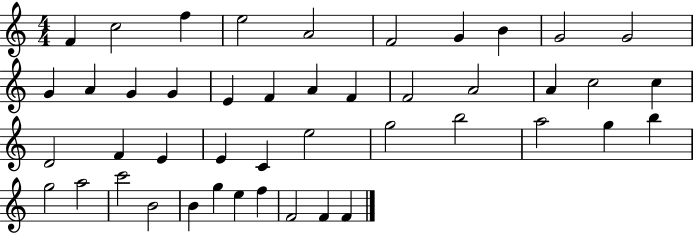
{
  \clef treble
  \numericTimeSignature
  \time 4/4
  \key c \major
  f'4 c''2 f''4 | e''2 a'2 | f'2 g'4 b'4 | g'2 g'2 | \break g'4 a'4 g'4 g'4 | e'4 f'4 a'4 f'4 | f'2 a'2 | a'4 c''2 c''4 | \break d'2 f'4 e'4 | e'4 c'4 e''2 | g''2 b''2 | a''2 g''4 b''4 | \break g''2 a''2 | c'''2 b'2 | b'4 g''4 e''4 f''4 | f'2 f'4 f'4 | \break \bar "|."
}